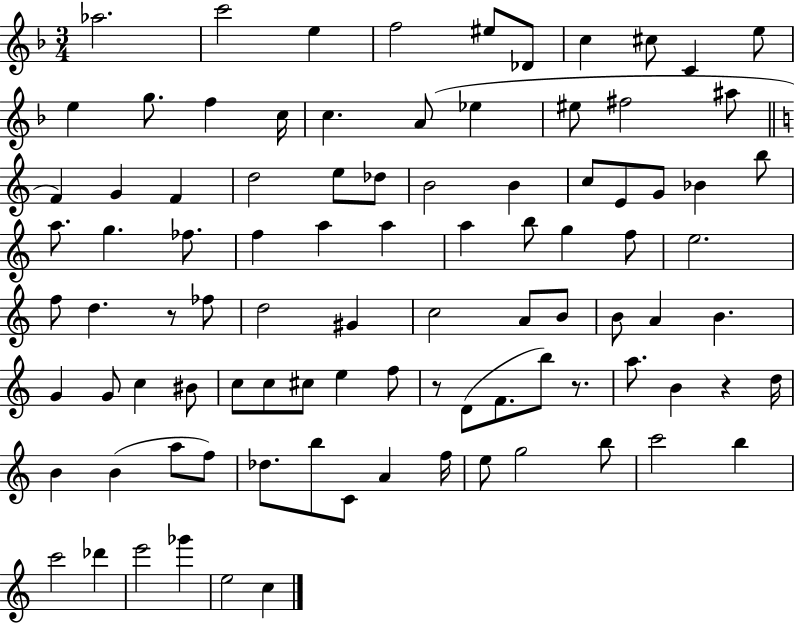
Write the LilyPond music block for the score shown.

{
  \clef treble
  \numericTimeSignature
  \time 3/4
  \key f \major
  aes''2. | c'''2 e''4 | f''2 eis''8 des'8 | c''4 cis''8 c'4 e''8 | \break e''4 g''8. f''4 c''16 | c''4. a'8( ees''4 | eis''8 fis''2 ais''8 | \bar "||" \break \key c \major f'4) g'4 f'4 | d''2 e''8 des''8 | b'2 b'4 | c''8 e'8 g'8 bes'4 b''8 | \break a''8. g''4. fes''8. | f''4 a''4 a''4 | a''4 b''8 g''4 f''8 | e''2. | \break f''8 d''4. r8 fes''8 | d''2 gis'4 | c''2 a'8 b'8 | b'8 a'4 b'4. | \break g'4 g'8 c''4 bis'8 | c''8 c''8 cis''8 e''4 f''8 | r8 d'8( f'8. b''8) r8. | a''8. b'4 r4 d''16 | \break b'4 b'4( a''8 f''8) | des''8. b''8 c'8 a'4 f''16 | e''8 g''2 b''8 | c'''2 b''4 | \break c'''2 des'''4 | e'''2 ges'''4 | e''2 c''4 | \bar "|."
}